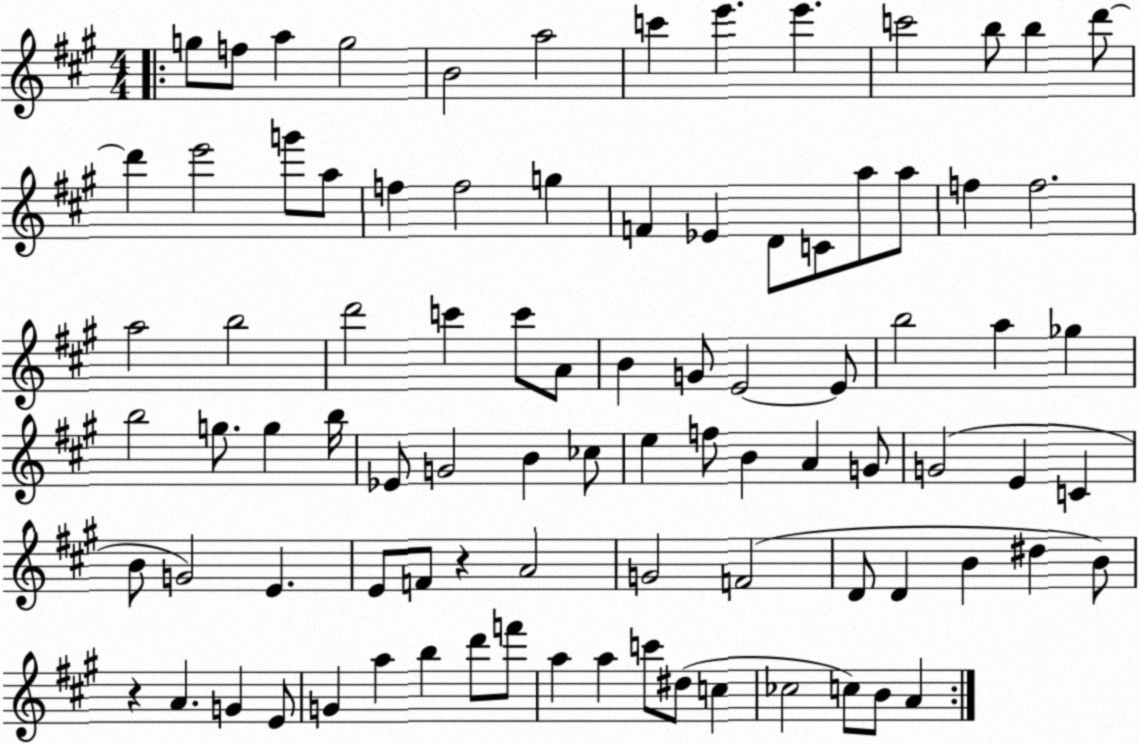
X:1
T:
M:4/4
L:1/8
K:A
|: =g =f a2 =g4 | B4 a4 | =c'2 e'3 e'3 | =c'4 b b2 d'- |
d'2 e'4 =g' a | =f2 =f4 =g2 | =F2 _E2 D =C a a | =f2 =f6 |
a4 b4 | d'4 =c'2 =c' A | B2 =G E4- E | b4 a2 _g2 |
b4 =g3/2 =g2 b/2 | _E =G4 B2 _c | e2 =f B2 A2 =G | (=G4 E2 =C2 |
B =G4) E3 | E =F z2 A4 | =G4 (=F4 | D D2 B2 ^d2 B) |
z2 A3 =G2 E | =G2 a2 b2 d' =f' | a2 a2 =c' (^d =c2 | _c4 =c) B A2 :|